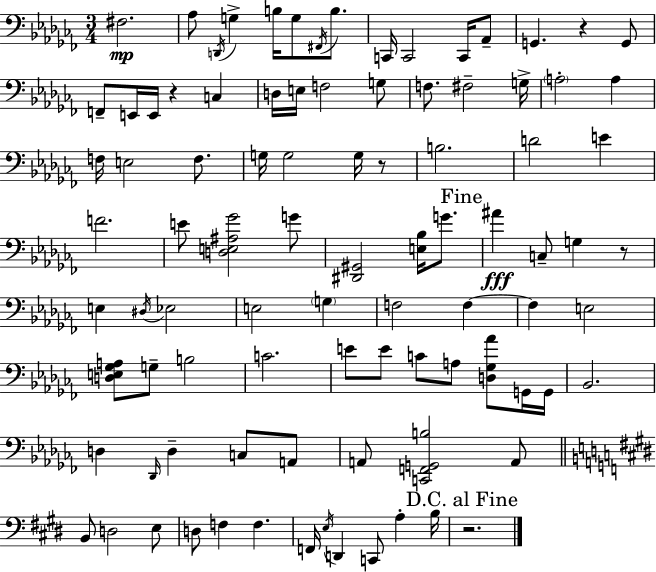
X:1
T:
M:3/4
L:1/8
K:Abm clef=bass
!mp!^F,6 | A, {/=D,,/2} !accent!=G,2 =B,/2 =G, {/^F,,/2} =B,3/2 | =C,,/2 =C,,4 =C,,/2 !tenuto!A,, | =G,,3 z2 =G,, |
!tenuto!=F,, =E,,/2 =E,,/2 z2 =C,2 | =D,/2 =E,/2 =F,4 =G, | =F,3/2 !tenuto!^F,4 !accent!=G,/2 | .=A,4 =A,2 |
=F,/2 =E,4 =F,3/2 | =G,/2 =G,4 =G,/2 z | =B,6 | =D4 =E2 |
=F6 | =E [=D,=E,^A,G]4 =G | [^D,,^G,,]4 [=E,B,]/2 =G3/2 "^Fine"| !fff!^A2 !tenuto!=C, =G,2 z |
=E,2 {/^D,/2} _E,4 | =E,4 =G,2 | =F,4 =F,2- | =F,2 =E,4 |
[=D,=E,G,=A,] !tenuto!=G, =B,4 | =C6 | =E =E =C =A, [=D,G,_A] =G,,/2 =G,,/2 | B,,6 |
=D,2 {_D,,/2} !tenuto!=D,2 =C, =A,, | =A,, [=C,,=F,,=G,,=B,]4 =A,, ||
K:E clef=bass
B,, =D,4 E, | =D, =F,2 =F,3 | =F,,/2 {/E,/2} =D,,2 =C,, .A,2 B,/2 | z6 "^D.C. al Fine"|]